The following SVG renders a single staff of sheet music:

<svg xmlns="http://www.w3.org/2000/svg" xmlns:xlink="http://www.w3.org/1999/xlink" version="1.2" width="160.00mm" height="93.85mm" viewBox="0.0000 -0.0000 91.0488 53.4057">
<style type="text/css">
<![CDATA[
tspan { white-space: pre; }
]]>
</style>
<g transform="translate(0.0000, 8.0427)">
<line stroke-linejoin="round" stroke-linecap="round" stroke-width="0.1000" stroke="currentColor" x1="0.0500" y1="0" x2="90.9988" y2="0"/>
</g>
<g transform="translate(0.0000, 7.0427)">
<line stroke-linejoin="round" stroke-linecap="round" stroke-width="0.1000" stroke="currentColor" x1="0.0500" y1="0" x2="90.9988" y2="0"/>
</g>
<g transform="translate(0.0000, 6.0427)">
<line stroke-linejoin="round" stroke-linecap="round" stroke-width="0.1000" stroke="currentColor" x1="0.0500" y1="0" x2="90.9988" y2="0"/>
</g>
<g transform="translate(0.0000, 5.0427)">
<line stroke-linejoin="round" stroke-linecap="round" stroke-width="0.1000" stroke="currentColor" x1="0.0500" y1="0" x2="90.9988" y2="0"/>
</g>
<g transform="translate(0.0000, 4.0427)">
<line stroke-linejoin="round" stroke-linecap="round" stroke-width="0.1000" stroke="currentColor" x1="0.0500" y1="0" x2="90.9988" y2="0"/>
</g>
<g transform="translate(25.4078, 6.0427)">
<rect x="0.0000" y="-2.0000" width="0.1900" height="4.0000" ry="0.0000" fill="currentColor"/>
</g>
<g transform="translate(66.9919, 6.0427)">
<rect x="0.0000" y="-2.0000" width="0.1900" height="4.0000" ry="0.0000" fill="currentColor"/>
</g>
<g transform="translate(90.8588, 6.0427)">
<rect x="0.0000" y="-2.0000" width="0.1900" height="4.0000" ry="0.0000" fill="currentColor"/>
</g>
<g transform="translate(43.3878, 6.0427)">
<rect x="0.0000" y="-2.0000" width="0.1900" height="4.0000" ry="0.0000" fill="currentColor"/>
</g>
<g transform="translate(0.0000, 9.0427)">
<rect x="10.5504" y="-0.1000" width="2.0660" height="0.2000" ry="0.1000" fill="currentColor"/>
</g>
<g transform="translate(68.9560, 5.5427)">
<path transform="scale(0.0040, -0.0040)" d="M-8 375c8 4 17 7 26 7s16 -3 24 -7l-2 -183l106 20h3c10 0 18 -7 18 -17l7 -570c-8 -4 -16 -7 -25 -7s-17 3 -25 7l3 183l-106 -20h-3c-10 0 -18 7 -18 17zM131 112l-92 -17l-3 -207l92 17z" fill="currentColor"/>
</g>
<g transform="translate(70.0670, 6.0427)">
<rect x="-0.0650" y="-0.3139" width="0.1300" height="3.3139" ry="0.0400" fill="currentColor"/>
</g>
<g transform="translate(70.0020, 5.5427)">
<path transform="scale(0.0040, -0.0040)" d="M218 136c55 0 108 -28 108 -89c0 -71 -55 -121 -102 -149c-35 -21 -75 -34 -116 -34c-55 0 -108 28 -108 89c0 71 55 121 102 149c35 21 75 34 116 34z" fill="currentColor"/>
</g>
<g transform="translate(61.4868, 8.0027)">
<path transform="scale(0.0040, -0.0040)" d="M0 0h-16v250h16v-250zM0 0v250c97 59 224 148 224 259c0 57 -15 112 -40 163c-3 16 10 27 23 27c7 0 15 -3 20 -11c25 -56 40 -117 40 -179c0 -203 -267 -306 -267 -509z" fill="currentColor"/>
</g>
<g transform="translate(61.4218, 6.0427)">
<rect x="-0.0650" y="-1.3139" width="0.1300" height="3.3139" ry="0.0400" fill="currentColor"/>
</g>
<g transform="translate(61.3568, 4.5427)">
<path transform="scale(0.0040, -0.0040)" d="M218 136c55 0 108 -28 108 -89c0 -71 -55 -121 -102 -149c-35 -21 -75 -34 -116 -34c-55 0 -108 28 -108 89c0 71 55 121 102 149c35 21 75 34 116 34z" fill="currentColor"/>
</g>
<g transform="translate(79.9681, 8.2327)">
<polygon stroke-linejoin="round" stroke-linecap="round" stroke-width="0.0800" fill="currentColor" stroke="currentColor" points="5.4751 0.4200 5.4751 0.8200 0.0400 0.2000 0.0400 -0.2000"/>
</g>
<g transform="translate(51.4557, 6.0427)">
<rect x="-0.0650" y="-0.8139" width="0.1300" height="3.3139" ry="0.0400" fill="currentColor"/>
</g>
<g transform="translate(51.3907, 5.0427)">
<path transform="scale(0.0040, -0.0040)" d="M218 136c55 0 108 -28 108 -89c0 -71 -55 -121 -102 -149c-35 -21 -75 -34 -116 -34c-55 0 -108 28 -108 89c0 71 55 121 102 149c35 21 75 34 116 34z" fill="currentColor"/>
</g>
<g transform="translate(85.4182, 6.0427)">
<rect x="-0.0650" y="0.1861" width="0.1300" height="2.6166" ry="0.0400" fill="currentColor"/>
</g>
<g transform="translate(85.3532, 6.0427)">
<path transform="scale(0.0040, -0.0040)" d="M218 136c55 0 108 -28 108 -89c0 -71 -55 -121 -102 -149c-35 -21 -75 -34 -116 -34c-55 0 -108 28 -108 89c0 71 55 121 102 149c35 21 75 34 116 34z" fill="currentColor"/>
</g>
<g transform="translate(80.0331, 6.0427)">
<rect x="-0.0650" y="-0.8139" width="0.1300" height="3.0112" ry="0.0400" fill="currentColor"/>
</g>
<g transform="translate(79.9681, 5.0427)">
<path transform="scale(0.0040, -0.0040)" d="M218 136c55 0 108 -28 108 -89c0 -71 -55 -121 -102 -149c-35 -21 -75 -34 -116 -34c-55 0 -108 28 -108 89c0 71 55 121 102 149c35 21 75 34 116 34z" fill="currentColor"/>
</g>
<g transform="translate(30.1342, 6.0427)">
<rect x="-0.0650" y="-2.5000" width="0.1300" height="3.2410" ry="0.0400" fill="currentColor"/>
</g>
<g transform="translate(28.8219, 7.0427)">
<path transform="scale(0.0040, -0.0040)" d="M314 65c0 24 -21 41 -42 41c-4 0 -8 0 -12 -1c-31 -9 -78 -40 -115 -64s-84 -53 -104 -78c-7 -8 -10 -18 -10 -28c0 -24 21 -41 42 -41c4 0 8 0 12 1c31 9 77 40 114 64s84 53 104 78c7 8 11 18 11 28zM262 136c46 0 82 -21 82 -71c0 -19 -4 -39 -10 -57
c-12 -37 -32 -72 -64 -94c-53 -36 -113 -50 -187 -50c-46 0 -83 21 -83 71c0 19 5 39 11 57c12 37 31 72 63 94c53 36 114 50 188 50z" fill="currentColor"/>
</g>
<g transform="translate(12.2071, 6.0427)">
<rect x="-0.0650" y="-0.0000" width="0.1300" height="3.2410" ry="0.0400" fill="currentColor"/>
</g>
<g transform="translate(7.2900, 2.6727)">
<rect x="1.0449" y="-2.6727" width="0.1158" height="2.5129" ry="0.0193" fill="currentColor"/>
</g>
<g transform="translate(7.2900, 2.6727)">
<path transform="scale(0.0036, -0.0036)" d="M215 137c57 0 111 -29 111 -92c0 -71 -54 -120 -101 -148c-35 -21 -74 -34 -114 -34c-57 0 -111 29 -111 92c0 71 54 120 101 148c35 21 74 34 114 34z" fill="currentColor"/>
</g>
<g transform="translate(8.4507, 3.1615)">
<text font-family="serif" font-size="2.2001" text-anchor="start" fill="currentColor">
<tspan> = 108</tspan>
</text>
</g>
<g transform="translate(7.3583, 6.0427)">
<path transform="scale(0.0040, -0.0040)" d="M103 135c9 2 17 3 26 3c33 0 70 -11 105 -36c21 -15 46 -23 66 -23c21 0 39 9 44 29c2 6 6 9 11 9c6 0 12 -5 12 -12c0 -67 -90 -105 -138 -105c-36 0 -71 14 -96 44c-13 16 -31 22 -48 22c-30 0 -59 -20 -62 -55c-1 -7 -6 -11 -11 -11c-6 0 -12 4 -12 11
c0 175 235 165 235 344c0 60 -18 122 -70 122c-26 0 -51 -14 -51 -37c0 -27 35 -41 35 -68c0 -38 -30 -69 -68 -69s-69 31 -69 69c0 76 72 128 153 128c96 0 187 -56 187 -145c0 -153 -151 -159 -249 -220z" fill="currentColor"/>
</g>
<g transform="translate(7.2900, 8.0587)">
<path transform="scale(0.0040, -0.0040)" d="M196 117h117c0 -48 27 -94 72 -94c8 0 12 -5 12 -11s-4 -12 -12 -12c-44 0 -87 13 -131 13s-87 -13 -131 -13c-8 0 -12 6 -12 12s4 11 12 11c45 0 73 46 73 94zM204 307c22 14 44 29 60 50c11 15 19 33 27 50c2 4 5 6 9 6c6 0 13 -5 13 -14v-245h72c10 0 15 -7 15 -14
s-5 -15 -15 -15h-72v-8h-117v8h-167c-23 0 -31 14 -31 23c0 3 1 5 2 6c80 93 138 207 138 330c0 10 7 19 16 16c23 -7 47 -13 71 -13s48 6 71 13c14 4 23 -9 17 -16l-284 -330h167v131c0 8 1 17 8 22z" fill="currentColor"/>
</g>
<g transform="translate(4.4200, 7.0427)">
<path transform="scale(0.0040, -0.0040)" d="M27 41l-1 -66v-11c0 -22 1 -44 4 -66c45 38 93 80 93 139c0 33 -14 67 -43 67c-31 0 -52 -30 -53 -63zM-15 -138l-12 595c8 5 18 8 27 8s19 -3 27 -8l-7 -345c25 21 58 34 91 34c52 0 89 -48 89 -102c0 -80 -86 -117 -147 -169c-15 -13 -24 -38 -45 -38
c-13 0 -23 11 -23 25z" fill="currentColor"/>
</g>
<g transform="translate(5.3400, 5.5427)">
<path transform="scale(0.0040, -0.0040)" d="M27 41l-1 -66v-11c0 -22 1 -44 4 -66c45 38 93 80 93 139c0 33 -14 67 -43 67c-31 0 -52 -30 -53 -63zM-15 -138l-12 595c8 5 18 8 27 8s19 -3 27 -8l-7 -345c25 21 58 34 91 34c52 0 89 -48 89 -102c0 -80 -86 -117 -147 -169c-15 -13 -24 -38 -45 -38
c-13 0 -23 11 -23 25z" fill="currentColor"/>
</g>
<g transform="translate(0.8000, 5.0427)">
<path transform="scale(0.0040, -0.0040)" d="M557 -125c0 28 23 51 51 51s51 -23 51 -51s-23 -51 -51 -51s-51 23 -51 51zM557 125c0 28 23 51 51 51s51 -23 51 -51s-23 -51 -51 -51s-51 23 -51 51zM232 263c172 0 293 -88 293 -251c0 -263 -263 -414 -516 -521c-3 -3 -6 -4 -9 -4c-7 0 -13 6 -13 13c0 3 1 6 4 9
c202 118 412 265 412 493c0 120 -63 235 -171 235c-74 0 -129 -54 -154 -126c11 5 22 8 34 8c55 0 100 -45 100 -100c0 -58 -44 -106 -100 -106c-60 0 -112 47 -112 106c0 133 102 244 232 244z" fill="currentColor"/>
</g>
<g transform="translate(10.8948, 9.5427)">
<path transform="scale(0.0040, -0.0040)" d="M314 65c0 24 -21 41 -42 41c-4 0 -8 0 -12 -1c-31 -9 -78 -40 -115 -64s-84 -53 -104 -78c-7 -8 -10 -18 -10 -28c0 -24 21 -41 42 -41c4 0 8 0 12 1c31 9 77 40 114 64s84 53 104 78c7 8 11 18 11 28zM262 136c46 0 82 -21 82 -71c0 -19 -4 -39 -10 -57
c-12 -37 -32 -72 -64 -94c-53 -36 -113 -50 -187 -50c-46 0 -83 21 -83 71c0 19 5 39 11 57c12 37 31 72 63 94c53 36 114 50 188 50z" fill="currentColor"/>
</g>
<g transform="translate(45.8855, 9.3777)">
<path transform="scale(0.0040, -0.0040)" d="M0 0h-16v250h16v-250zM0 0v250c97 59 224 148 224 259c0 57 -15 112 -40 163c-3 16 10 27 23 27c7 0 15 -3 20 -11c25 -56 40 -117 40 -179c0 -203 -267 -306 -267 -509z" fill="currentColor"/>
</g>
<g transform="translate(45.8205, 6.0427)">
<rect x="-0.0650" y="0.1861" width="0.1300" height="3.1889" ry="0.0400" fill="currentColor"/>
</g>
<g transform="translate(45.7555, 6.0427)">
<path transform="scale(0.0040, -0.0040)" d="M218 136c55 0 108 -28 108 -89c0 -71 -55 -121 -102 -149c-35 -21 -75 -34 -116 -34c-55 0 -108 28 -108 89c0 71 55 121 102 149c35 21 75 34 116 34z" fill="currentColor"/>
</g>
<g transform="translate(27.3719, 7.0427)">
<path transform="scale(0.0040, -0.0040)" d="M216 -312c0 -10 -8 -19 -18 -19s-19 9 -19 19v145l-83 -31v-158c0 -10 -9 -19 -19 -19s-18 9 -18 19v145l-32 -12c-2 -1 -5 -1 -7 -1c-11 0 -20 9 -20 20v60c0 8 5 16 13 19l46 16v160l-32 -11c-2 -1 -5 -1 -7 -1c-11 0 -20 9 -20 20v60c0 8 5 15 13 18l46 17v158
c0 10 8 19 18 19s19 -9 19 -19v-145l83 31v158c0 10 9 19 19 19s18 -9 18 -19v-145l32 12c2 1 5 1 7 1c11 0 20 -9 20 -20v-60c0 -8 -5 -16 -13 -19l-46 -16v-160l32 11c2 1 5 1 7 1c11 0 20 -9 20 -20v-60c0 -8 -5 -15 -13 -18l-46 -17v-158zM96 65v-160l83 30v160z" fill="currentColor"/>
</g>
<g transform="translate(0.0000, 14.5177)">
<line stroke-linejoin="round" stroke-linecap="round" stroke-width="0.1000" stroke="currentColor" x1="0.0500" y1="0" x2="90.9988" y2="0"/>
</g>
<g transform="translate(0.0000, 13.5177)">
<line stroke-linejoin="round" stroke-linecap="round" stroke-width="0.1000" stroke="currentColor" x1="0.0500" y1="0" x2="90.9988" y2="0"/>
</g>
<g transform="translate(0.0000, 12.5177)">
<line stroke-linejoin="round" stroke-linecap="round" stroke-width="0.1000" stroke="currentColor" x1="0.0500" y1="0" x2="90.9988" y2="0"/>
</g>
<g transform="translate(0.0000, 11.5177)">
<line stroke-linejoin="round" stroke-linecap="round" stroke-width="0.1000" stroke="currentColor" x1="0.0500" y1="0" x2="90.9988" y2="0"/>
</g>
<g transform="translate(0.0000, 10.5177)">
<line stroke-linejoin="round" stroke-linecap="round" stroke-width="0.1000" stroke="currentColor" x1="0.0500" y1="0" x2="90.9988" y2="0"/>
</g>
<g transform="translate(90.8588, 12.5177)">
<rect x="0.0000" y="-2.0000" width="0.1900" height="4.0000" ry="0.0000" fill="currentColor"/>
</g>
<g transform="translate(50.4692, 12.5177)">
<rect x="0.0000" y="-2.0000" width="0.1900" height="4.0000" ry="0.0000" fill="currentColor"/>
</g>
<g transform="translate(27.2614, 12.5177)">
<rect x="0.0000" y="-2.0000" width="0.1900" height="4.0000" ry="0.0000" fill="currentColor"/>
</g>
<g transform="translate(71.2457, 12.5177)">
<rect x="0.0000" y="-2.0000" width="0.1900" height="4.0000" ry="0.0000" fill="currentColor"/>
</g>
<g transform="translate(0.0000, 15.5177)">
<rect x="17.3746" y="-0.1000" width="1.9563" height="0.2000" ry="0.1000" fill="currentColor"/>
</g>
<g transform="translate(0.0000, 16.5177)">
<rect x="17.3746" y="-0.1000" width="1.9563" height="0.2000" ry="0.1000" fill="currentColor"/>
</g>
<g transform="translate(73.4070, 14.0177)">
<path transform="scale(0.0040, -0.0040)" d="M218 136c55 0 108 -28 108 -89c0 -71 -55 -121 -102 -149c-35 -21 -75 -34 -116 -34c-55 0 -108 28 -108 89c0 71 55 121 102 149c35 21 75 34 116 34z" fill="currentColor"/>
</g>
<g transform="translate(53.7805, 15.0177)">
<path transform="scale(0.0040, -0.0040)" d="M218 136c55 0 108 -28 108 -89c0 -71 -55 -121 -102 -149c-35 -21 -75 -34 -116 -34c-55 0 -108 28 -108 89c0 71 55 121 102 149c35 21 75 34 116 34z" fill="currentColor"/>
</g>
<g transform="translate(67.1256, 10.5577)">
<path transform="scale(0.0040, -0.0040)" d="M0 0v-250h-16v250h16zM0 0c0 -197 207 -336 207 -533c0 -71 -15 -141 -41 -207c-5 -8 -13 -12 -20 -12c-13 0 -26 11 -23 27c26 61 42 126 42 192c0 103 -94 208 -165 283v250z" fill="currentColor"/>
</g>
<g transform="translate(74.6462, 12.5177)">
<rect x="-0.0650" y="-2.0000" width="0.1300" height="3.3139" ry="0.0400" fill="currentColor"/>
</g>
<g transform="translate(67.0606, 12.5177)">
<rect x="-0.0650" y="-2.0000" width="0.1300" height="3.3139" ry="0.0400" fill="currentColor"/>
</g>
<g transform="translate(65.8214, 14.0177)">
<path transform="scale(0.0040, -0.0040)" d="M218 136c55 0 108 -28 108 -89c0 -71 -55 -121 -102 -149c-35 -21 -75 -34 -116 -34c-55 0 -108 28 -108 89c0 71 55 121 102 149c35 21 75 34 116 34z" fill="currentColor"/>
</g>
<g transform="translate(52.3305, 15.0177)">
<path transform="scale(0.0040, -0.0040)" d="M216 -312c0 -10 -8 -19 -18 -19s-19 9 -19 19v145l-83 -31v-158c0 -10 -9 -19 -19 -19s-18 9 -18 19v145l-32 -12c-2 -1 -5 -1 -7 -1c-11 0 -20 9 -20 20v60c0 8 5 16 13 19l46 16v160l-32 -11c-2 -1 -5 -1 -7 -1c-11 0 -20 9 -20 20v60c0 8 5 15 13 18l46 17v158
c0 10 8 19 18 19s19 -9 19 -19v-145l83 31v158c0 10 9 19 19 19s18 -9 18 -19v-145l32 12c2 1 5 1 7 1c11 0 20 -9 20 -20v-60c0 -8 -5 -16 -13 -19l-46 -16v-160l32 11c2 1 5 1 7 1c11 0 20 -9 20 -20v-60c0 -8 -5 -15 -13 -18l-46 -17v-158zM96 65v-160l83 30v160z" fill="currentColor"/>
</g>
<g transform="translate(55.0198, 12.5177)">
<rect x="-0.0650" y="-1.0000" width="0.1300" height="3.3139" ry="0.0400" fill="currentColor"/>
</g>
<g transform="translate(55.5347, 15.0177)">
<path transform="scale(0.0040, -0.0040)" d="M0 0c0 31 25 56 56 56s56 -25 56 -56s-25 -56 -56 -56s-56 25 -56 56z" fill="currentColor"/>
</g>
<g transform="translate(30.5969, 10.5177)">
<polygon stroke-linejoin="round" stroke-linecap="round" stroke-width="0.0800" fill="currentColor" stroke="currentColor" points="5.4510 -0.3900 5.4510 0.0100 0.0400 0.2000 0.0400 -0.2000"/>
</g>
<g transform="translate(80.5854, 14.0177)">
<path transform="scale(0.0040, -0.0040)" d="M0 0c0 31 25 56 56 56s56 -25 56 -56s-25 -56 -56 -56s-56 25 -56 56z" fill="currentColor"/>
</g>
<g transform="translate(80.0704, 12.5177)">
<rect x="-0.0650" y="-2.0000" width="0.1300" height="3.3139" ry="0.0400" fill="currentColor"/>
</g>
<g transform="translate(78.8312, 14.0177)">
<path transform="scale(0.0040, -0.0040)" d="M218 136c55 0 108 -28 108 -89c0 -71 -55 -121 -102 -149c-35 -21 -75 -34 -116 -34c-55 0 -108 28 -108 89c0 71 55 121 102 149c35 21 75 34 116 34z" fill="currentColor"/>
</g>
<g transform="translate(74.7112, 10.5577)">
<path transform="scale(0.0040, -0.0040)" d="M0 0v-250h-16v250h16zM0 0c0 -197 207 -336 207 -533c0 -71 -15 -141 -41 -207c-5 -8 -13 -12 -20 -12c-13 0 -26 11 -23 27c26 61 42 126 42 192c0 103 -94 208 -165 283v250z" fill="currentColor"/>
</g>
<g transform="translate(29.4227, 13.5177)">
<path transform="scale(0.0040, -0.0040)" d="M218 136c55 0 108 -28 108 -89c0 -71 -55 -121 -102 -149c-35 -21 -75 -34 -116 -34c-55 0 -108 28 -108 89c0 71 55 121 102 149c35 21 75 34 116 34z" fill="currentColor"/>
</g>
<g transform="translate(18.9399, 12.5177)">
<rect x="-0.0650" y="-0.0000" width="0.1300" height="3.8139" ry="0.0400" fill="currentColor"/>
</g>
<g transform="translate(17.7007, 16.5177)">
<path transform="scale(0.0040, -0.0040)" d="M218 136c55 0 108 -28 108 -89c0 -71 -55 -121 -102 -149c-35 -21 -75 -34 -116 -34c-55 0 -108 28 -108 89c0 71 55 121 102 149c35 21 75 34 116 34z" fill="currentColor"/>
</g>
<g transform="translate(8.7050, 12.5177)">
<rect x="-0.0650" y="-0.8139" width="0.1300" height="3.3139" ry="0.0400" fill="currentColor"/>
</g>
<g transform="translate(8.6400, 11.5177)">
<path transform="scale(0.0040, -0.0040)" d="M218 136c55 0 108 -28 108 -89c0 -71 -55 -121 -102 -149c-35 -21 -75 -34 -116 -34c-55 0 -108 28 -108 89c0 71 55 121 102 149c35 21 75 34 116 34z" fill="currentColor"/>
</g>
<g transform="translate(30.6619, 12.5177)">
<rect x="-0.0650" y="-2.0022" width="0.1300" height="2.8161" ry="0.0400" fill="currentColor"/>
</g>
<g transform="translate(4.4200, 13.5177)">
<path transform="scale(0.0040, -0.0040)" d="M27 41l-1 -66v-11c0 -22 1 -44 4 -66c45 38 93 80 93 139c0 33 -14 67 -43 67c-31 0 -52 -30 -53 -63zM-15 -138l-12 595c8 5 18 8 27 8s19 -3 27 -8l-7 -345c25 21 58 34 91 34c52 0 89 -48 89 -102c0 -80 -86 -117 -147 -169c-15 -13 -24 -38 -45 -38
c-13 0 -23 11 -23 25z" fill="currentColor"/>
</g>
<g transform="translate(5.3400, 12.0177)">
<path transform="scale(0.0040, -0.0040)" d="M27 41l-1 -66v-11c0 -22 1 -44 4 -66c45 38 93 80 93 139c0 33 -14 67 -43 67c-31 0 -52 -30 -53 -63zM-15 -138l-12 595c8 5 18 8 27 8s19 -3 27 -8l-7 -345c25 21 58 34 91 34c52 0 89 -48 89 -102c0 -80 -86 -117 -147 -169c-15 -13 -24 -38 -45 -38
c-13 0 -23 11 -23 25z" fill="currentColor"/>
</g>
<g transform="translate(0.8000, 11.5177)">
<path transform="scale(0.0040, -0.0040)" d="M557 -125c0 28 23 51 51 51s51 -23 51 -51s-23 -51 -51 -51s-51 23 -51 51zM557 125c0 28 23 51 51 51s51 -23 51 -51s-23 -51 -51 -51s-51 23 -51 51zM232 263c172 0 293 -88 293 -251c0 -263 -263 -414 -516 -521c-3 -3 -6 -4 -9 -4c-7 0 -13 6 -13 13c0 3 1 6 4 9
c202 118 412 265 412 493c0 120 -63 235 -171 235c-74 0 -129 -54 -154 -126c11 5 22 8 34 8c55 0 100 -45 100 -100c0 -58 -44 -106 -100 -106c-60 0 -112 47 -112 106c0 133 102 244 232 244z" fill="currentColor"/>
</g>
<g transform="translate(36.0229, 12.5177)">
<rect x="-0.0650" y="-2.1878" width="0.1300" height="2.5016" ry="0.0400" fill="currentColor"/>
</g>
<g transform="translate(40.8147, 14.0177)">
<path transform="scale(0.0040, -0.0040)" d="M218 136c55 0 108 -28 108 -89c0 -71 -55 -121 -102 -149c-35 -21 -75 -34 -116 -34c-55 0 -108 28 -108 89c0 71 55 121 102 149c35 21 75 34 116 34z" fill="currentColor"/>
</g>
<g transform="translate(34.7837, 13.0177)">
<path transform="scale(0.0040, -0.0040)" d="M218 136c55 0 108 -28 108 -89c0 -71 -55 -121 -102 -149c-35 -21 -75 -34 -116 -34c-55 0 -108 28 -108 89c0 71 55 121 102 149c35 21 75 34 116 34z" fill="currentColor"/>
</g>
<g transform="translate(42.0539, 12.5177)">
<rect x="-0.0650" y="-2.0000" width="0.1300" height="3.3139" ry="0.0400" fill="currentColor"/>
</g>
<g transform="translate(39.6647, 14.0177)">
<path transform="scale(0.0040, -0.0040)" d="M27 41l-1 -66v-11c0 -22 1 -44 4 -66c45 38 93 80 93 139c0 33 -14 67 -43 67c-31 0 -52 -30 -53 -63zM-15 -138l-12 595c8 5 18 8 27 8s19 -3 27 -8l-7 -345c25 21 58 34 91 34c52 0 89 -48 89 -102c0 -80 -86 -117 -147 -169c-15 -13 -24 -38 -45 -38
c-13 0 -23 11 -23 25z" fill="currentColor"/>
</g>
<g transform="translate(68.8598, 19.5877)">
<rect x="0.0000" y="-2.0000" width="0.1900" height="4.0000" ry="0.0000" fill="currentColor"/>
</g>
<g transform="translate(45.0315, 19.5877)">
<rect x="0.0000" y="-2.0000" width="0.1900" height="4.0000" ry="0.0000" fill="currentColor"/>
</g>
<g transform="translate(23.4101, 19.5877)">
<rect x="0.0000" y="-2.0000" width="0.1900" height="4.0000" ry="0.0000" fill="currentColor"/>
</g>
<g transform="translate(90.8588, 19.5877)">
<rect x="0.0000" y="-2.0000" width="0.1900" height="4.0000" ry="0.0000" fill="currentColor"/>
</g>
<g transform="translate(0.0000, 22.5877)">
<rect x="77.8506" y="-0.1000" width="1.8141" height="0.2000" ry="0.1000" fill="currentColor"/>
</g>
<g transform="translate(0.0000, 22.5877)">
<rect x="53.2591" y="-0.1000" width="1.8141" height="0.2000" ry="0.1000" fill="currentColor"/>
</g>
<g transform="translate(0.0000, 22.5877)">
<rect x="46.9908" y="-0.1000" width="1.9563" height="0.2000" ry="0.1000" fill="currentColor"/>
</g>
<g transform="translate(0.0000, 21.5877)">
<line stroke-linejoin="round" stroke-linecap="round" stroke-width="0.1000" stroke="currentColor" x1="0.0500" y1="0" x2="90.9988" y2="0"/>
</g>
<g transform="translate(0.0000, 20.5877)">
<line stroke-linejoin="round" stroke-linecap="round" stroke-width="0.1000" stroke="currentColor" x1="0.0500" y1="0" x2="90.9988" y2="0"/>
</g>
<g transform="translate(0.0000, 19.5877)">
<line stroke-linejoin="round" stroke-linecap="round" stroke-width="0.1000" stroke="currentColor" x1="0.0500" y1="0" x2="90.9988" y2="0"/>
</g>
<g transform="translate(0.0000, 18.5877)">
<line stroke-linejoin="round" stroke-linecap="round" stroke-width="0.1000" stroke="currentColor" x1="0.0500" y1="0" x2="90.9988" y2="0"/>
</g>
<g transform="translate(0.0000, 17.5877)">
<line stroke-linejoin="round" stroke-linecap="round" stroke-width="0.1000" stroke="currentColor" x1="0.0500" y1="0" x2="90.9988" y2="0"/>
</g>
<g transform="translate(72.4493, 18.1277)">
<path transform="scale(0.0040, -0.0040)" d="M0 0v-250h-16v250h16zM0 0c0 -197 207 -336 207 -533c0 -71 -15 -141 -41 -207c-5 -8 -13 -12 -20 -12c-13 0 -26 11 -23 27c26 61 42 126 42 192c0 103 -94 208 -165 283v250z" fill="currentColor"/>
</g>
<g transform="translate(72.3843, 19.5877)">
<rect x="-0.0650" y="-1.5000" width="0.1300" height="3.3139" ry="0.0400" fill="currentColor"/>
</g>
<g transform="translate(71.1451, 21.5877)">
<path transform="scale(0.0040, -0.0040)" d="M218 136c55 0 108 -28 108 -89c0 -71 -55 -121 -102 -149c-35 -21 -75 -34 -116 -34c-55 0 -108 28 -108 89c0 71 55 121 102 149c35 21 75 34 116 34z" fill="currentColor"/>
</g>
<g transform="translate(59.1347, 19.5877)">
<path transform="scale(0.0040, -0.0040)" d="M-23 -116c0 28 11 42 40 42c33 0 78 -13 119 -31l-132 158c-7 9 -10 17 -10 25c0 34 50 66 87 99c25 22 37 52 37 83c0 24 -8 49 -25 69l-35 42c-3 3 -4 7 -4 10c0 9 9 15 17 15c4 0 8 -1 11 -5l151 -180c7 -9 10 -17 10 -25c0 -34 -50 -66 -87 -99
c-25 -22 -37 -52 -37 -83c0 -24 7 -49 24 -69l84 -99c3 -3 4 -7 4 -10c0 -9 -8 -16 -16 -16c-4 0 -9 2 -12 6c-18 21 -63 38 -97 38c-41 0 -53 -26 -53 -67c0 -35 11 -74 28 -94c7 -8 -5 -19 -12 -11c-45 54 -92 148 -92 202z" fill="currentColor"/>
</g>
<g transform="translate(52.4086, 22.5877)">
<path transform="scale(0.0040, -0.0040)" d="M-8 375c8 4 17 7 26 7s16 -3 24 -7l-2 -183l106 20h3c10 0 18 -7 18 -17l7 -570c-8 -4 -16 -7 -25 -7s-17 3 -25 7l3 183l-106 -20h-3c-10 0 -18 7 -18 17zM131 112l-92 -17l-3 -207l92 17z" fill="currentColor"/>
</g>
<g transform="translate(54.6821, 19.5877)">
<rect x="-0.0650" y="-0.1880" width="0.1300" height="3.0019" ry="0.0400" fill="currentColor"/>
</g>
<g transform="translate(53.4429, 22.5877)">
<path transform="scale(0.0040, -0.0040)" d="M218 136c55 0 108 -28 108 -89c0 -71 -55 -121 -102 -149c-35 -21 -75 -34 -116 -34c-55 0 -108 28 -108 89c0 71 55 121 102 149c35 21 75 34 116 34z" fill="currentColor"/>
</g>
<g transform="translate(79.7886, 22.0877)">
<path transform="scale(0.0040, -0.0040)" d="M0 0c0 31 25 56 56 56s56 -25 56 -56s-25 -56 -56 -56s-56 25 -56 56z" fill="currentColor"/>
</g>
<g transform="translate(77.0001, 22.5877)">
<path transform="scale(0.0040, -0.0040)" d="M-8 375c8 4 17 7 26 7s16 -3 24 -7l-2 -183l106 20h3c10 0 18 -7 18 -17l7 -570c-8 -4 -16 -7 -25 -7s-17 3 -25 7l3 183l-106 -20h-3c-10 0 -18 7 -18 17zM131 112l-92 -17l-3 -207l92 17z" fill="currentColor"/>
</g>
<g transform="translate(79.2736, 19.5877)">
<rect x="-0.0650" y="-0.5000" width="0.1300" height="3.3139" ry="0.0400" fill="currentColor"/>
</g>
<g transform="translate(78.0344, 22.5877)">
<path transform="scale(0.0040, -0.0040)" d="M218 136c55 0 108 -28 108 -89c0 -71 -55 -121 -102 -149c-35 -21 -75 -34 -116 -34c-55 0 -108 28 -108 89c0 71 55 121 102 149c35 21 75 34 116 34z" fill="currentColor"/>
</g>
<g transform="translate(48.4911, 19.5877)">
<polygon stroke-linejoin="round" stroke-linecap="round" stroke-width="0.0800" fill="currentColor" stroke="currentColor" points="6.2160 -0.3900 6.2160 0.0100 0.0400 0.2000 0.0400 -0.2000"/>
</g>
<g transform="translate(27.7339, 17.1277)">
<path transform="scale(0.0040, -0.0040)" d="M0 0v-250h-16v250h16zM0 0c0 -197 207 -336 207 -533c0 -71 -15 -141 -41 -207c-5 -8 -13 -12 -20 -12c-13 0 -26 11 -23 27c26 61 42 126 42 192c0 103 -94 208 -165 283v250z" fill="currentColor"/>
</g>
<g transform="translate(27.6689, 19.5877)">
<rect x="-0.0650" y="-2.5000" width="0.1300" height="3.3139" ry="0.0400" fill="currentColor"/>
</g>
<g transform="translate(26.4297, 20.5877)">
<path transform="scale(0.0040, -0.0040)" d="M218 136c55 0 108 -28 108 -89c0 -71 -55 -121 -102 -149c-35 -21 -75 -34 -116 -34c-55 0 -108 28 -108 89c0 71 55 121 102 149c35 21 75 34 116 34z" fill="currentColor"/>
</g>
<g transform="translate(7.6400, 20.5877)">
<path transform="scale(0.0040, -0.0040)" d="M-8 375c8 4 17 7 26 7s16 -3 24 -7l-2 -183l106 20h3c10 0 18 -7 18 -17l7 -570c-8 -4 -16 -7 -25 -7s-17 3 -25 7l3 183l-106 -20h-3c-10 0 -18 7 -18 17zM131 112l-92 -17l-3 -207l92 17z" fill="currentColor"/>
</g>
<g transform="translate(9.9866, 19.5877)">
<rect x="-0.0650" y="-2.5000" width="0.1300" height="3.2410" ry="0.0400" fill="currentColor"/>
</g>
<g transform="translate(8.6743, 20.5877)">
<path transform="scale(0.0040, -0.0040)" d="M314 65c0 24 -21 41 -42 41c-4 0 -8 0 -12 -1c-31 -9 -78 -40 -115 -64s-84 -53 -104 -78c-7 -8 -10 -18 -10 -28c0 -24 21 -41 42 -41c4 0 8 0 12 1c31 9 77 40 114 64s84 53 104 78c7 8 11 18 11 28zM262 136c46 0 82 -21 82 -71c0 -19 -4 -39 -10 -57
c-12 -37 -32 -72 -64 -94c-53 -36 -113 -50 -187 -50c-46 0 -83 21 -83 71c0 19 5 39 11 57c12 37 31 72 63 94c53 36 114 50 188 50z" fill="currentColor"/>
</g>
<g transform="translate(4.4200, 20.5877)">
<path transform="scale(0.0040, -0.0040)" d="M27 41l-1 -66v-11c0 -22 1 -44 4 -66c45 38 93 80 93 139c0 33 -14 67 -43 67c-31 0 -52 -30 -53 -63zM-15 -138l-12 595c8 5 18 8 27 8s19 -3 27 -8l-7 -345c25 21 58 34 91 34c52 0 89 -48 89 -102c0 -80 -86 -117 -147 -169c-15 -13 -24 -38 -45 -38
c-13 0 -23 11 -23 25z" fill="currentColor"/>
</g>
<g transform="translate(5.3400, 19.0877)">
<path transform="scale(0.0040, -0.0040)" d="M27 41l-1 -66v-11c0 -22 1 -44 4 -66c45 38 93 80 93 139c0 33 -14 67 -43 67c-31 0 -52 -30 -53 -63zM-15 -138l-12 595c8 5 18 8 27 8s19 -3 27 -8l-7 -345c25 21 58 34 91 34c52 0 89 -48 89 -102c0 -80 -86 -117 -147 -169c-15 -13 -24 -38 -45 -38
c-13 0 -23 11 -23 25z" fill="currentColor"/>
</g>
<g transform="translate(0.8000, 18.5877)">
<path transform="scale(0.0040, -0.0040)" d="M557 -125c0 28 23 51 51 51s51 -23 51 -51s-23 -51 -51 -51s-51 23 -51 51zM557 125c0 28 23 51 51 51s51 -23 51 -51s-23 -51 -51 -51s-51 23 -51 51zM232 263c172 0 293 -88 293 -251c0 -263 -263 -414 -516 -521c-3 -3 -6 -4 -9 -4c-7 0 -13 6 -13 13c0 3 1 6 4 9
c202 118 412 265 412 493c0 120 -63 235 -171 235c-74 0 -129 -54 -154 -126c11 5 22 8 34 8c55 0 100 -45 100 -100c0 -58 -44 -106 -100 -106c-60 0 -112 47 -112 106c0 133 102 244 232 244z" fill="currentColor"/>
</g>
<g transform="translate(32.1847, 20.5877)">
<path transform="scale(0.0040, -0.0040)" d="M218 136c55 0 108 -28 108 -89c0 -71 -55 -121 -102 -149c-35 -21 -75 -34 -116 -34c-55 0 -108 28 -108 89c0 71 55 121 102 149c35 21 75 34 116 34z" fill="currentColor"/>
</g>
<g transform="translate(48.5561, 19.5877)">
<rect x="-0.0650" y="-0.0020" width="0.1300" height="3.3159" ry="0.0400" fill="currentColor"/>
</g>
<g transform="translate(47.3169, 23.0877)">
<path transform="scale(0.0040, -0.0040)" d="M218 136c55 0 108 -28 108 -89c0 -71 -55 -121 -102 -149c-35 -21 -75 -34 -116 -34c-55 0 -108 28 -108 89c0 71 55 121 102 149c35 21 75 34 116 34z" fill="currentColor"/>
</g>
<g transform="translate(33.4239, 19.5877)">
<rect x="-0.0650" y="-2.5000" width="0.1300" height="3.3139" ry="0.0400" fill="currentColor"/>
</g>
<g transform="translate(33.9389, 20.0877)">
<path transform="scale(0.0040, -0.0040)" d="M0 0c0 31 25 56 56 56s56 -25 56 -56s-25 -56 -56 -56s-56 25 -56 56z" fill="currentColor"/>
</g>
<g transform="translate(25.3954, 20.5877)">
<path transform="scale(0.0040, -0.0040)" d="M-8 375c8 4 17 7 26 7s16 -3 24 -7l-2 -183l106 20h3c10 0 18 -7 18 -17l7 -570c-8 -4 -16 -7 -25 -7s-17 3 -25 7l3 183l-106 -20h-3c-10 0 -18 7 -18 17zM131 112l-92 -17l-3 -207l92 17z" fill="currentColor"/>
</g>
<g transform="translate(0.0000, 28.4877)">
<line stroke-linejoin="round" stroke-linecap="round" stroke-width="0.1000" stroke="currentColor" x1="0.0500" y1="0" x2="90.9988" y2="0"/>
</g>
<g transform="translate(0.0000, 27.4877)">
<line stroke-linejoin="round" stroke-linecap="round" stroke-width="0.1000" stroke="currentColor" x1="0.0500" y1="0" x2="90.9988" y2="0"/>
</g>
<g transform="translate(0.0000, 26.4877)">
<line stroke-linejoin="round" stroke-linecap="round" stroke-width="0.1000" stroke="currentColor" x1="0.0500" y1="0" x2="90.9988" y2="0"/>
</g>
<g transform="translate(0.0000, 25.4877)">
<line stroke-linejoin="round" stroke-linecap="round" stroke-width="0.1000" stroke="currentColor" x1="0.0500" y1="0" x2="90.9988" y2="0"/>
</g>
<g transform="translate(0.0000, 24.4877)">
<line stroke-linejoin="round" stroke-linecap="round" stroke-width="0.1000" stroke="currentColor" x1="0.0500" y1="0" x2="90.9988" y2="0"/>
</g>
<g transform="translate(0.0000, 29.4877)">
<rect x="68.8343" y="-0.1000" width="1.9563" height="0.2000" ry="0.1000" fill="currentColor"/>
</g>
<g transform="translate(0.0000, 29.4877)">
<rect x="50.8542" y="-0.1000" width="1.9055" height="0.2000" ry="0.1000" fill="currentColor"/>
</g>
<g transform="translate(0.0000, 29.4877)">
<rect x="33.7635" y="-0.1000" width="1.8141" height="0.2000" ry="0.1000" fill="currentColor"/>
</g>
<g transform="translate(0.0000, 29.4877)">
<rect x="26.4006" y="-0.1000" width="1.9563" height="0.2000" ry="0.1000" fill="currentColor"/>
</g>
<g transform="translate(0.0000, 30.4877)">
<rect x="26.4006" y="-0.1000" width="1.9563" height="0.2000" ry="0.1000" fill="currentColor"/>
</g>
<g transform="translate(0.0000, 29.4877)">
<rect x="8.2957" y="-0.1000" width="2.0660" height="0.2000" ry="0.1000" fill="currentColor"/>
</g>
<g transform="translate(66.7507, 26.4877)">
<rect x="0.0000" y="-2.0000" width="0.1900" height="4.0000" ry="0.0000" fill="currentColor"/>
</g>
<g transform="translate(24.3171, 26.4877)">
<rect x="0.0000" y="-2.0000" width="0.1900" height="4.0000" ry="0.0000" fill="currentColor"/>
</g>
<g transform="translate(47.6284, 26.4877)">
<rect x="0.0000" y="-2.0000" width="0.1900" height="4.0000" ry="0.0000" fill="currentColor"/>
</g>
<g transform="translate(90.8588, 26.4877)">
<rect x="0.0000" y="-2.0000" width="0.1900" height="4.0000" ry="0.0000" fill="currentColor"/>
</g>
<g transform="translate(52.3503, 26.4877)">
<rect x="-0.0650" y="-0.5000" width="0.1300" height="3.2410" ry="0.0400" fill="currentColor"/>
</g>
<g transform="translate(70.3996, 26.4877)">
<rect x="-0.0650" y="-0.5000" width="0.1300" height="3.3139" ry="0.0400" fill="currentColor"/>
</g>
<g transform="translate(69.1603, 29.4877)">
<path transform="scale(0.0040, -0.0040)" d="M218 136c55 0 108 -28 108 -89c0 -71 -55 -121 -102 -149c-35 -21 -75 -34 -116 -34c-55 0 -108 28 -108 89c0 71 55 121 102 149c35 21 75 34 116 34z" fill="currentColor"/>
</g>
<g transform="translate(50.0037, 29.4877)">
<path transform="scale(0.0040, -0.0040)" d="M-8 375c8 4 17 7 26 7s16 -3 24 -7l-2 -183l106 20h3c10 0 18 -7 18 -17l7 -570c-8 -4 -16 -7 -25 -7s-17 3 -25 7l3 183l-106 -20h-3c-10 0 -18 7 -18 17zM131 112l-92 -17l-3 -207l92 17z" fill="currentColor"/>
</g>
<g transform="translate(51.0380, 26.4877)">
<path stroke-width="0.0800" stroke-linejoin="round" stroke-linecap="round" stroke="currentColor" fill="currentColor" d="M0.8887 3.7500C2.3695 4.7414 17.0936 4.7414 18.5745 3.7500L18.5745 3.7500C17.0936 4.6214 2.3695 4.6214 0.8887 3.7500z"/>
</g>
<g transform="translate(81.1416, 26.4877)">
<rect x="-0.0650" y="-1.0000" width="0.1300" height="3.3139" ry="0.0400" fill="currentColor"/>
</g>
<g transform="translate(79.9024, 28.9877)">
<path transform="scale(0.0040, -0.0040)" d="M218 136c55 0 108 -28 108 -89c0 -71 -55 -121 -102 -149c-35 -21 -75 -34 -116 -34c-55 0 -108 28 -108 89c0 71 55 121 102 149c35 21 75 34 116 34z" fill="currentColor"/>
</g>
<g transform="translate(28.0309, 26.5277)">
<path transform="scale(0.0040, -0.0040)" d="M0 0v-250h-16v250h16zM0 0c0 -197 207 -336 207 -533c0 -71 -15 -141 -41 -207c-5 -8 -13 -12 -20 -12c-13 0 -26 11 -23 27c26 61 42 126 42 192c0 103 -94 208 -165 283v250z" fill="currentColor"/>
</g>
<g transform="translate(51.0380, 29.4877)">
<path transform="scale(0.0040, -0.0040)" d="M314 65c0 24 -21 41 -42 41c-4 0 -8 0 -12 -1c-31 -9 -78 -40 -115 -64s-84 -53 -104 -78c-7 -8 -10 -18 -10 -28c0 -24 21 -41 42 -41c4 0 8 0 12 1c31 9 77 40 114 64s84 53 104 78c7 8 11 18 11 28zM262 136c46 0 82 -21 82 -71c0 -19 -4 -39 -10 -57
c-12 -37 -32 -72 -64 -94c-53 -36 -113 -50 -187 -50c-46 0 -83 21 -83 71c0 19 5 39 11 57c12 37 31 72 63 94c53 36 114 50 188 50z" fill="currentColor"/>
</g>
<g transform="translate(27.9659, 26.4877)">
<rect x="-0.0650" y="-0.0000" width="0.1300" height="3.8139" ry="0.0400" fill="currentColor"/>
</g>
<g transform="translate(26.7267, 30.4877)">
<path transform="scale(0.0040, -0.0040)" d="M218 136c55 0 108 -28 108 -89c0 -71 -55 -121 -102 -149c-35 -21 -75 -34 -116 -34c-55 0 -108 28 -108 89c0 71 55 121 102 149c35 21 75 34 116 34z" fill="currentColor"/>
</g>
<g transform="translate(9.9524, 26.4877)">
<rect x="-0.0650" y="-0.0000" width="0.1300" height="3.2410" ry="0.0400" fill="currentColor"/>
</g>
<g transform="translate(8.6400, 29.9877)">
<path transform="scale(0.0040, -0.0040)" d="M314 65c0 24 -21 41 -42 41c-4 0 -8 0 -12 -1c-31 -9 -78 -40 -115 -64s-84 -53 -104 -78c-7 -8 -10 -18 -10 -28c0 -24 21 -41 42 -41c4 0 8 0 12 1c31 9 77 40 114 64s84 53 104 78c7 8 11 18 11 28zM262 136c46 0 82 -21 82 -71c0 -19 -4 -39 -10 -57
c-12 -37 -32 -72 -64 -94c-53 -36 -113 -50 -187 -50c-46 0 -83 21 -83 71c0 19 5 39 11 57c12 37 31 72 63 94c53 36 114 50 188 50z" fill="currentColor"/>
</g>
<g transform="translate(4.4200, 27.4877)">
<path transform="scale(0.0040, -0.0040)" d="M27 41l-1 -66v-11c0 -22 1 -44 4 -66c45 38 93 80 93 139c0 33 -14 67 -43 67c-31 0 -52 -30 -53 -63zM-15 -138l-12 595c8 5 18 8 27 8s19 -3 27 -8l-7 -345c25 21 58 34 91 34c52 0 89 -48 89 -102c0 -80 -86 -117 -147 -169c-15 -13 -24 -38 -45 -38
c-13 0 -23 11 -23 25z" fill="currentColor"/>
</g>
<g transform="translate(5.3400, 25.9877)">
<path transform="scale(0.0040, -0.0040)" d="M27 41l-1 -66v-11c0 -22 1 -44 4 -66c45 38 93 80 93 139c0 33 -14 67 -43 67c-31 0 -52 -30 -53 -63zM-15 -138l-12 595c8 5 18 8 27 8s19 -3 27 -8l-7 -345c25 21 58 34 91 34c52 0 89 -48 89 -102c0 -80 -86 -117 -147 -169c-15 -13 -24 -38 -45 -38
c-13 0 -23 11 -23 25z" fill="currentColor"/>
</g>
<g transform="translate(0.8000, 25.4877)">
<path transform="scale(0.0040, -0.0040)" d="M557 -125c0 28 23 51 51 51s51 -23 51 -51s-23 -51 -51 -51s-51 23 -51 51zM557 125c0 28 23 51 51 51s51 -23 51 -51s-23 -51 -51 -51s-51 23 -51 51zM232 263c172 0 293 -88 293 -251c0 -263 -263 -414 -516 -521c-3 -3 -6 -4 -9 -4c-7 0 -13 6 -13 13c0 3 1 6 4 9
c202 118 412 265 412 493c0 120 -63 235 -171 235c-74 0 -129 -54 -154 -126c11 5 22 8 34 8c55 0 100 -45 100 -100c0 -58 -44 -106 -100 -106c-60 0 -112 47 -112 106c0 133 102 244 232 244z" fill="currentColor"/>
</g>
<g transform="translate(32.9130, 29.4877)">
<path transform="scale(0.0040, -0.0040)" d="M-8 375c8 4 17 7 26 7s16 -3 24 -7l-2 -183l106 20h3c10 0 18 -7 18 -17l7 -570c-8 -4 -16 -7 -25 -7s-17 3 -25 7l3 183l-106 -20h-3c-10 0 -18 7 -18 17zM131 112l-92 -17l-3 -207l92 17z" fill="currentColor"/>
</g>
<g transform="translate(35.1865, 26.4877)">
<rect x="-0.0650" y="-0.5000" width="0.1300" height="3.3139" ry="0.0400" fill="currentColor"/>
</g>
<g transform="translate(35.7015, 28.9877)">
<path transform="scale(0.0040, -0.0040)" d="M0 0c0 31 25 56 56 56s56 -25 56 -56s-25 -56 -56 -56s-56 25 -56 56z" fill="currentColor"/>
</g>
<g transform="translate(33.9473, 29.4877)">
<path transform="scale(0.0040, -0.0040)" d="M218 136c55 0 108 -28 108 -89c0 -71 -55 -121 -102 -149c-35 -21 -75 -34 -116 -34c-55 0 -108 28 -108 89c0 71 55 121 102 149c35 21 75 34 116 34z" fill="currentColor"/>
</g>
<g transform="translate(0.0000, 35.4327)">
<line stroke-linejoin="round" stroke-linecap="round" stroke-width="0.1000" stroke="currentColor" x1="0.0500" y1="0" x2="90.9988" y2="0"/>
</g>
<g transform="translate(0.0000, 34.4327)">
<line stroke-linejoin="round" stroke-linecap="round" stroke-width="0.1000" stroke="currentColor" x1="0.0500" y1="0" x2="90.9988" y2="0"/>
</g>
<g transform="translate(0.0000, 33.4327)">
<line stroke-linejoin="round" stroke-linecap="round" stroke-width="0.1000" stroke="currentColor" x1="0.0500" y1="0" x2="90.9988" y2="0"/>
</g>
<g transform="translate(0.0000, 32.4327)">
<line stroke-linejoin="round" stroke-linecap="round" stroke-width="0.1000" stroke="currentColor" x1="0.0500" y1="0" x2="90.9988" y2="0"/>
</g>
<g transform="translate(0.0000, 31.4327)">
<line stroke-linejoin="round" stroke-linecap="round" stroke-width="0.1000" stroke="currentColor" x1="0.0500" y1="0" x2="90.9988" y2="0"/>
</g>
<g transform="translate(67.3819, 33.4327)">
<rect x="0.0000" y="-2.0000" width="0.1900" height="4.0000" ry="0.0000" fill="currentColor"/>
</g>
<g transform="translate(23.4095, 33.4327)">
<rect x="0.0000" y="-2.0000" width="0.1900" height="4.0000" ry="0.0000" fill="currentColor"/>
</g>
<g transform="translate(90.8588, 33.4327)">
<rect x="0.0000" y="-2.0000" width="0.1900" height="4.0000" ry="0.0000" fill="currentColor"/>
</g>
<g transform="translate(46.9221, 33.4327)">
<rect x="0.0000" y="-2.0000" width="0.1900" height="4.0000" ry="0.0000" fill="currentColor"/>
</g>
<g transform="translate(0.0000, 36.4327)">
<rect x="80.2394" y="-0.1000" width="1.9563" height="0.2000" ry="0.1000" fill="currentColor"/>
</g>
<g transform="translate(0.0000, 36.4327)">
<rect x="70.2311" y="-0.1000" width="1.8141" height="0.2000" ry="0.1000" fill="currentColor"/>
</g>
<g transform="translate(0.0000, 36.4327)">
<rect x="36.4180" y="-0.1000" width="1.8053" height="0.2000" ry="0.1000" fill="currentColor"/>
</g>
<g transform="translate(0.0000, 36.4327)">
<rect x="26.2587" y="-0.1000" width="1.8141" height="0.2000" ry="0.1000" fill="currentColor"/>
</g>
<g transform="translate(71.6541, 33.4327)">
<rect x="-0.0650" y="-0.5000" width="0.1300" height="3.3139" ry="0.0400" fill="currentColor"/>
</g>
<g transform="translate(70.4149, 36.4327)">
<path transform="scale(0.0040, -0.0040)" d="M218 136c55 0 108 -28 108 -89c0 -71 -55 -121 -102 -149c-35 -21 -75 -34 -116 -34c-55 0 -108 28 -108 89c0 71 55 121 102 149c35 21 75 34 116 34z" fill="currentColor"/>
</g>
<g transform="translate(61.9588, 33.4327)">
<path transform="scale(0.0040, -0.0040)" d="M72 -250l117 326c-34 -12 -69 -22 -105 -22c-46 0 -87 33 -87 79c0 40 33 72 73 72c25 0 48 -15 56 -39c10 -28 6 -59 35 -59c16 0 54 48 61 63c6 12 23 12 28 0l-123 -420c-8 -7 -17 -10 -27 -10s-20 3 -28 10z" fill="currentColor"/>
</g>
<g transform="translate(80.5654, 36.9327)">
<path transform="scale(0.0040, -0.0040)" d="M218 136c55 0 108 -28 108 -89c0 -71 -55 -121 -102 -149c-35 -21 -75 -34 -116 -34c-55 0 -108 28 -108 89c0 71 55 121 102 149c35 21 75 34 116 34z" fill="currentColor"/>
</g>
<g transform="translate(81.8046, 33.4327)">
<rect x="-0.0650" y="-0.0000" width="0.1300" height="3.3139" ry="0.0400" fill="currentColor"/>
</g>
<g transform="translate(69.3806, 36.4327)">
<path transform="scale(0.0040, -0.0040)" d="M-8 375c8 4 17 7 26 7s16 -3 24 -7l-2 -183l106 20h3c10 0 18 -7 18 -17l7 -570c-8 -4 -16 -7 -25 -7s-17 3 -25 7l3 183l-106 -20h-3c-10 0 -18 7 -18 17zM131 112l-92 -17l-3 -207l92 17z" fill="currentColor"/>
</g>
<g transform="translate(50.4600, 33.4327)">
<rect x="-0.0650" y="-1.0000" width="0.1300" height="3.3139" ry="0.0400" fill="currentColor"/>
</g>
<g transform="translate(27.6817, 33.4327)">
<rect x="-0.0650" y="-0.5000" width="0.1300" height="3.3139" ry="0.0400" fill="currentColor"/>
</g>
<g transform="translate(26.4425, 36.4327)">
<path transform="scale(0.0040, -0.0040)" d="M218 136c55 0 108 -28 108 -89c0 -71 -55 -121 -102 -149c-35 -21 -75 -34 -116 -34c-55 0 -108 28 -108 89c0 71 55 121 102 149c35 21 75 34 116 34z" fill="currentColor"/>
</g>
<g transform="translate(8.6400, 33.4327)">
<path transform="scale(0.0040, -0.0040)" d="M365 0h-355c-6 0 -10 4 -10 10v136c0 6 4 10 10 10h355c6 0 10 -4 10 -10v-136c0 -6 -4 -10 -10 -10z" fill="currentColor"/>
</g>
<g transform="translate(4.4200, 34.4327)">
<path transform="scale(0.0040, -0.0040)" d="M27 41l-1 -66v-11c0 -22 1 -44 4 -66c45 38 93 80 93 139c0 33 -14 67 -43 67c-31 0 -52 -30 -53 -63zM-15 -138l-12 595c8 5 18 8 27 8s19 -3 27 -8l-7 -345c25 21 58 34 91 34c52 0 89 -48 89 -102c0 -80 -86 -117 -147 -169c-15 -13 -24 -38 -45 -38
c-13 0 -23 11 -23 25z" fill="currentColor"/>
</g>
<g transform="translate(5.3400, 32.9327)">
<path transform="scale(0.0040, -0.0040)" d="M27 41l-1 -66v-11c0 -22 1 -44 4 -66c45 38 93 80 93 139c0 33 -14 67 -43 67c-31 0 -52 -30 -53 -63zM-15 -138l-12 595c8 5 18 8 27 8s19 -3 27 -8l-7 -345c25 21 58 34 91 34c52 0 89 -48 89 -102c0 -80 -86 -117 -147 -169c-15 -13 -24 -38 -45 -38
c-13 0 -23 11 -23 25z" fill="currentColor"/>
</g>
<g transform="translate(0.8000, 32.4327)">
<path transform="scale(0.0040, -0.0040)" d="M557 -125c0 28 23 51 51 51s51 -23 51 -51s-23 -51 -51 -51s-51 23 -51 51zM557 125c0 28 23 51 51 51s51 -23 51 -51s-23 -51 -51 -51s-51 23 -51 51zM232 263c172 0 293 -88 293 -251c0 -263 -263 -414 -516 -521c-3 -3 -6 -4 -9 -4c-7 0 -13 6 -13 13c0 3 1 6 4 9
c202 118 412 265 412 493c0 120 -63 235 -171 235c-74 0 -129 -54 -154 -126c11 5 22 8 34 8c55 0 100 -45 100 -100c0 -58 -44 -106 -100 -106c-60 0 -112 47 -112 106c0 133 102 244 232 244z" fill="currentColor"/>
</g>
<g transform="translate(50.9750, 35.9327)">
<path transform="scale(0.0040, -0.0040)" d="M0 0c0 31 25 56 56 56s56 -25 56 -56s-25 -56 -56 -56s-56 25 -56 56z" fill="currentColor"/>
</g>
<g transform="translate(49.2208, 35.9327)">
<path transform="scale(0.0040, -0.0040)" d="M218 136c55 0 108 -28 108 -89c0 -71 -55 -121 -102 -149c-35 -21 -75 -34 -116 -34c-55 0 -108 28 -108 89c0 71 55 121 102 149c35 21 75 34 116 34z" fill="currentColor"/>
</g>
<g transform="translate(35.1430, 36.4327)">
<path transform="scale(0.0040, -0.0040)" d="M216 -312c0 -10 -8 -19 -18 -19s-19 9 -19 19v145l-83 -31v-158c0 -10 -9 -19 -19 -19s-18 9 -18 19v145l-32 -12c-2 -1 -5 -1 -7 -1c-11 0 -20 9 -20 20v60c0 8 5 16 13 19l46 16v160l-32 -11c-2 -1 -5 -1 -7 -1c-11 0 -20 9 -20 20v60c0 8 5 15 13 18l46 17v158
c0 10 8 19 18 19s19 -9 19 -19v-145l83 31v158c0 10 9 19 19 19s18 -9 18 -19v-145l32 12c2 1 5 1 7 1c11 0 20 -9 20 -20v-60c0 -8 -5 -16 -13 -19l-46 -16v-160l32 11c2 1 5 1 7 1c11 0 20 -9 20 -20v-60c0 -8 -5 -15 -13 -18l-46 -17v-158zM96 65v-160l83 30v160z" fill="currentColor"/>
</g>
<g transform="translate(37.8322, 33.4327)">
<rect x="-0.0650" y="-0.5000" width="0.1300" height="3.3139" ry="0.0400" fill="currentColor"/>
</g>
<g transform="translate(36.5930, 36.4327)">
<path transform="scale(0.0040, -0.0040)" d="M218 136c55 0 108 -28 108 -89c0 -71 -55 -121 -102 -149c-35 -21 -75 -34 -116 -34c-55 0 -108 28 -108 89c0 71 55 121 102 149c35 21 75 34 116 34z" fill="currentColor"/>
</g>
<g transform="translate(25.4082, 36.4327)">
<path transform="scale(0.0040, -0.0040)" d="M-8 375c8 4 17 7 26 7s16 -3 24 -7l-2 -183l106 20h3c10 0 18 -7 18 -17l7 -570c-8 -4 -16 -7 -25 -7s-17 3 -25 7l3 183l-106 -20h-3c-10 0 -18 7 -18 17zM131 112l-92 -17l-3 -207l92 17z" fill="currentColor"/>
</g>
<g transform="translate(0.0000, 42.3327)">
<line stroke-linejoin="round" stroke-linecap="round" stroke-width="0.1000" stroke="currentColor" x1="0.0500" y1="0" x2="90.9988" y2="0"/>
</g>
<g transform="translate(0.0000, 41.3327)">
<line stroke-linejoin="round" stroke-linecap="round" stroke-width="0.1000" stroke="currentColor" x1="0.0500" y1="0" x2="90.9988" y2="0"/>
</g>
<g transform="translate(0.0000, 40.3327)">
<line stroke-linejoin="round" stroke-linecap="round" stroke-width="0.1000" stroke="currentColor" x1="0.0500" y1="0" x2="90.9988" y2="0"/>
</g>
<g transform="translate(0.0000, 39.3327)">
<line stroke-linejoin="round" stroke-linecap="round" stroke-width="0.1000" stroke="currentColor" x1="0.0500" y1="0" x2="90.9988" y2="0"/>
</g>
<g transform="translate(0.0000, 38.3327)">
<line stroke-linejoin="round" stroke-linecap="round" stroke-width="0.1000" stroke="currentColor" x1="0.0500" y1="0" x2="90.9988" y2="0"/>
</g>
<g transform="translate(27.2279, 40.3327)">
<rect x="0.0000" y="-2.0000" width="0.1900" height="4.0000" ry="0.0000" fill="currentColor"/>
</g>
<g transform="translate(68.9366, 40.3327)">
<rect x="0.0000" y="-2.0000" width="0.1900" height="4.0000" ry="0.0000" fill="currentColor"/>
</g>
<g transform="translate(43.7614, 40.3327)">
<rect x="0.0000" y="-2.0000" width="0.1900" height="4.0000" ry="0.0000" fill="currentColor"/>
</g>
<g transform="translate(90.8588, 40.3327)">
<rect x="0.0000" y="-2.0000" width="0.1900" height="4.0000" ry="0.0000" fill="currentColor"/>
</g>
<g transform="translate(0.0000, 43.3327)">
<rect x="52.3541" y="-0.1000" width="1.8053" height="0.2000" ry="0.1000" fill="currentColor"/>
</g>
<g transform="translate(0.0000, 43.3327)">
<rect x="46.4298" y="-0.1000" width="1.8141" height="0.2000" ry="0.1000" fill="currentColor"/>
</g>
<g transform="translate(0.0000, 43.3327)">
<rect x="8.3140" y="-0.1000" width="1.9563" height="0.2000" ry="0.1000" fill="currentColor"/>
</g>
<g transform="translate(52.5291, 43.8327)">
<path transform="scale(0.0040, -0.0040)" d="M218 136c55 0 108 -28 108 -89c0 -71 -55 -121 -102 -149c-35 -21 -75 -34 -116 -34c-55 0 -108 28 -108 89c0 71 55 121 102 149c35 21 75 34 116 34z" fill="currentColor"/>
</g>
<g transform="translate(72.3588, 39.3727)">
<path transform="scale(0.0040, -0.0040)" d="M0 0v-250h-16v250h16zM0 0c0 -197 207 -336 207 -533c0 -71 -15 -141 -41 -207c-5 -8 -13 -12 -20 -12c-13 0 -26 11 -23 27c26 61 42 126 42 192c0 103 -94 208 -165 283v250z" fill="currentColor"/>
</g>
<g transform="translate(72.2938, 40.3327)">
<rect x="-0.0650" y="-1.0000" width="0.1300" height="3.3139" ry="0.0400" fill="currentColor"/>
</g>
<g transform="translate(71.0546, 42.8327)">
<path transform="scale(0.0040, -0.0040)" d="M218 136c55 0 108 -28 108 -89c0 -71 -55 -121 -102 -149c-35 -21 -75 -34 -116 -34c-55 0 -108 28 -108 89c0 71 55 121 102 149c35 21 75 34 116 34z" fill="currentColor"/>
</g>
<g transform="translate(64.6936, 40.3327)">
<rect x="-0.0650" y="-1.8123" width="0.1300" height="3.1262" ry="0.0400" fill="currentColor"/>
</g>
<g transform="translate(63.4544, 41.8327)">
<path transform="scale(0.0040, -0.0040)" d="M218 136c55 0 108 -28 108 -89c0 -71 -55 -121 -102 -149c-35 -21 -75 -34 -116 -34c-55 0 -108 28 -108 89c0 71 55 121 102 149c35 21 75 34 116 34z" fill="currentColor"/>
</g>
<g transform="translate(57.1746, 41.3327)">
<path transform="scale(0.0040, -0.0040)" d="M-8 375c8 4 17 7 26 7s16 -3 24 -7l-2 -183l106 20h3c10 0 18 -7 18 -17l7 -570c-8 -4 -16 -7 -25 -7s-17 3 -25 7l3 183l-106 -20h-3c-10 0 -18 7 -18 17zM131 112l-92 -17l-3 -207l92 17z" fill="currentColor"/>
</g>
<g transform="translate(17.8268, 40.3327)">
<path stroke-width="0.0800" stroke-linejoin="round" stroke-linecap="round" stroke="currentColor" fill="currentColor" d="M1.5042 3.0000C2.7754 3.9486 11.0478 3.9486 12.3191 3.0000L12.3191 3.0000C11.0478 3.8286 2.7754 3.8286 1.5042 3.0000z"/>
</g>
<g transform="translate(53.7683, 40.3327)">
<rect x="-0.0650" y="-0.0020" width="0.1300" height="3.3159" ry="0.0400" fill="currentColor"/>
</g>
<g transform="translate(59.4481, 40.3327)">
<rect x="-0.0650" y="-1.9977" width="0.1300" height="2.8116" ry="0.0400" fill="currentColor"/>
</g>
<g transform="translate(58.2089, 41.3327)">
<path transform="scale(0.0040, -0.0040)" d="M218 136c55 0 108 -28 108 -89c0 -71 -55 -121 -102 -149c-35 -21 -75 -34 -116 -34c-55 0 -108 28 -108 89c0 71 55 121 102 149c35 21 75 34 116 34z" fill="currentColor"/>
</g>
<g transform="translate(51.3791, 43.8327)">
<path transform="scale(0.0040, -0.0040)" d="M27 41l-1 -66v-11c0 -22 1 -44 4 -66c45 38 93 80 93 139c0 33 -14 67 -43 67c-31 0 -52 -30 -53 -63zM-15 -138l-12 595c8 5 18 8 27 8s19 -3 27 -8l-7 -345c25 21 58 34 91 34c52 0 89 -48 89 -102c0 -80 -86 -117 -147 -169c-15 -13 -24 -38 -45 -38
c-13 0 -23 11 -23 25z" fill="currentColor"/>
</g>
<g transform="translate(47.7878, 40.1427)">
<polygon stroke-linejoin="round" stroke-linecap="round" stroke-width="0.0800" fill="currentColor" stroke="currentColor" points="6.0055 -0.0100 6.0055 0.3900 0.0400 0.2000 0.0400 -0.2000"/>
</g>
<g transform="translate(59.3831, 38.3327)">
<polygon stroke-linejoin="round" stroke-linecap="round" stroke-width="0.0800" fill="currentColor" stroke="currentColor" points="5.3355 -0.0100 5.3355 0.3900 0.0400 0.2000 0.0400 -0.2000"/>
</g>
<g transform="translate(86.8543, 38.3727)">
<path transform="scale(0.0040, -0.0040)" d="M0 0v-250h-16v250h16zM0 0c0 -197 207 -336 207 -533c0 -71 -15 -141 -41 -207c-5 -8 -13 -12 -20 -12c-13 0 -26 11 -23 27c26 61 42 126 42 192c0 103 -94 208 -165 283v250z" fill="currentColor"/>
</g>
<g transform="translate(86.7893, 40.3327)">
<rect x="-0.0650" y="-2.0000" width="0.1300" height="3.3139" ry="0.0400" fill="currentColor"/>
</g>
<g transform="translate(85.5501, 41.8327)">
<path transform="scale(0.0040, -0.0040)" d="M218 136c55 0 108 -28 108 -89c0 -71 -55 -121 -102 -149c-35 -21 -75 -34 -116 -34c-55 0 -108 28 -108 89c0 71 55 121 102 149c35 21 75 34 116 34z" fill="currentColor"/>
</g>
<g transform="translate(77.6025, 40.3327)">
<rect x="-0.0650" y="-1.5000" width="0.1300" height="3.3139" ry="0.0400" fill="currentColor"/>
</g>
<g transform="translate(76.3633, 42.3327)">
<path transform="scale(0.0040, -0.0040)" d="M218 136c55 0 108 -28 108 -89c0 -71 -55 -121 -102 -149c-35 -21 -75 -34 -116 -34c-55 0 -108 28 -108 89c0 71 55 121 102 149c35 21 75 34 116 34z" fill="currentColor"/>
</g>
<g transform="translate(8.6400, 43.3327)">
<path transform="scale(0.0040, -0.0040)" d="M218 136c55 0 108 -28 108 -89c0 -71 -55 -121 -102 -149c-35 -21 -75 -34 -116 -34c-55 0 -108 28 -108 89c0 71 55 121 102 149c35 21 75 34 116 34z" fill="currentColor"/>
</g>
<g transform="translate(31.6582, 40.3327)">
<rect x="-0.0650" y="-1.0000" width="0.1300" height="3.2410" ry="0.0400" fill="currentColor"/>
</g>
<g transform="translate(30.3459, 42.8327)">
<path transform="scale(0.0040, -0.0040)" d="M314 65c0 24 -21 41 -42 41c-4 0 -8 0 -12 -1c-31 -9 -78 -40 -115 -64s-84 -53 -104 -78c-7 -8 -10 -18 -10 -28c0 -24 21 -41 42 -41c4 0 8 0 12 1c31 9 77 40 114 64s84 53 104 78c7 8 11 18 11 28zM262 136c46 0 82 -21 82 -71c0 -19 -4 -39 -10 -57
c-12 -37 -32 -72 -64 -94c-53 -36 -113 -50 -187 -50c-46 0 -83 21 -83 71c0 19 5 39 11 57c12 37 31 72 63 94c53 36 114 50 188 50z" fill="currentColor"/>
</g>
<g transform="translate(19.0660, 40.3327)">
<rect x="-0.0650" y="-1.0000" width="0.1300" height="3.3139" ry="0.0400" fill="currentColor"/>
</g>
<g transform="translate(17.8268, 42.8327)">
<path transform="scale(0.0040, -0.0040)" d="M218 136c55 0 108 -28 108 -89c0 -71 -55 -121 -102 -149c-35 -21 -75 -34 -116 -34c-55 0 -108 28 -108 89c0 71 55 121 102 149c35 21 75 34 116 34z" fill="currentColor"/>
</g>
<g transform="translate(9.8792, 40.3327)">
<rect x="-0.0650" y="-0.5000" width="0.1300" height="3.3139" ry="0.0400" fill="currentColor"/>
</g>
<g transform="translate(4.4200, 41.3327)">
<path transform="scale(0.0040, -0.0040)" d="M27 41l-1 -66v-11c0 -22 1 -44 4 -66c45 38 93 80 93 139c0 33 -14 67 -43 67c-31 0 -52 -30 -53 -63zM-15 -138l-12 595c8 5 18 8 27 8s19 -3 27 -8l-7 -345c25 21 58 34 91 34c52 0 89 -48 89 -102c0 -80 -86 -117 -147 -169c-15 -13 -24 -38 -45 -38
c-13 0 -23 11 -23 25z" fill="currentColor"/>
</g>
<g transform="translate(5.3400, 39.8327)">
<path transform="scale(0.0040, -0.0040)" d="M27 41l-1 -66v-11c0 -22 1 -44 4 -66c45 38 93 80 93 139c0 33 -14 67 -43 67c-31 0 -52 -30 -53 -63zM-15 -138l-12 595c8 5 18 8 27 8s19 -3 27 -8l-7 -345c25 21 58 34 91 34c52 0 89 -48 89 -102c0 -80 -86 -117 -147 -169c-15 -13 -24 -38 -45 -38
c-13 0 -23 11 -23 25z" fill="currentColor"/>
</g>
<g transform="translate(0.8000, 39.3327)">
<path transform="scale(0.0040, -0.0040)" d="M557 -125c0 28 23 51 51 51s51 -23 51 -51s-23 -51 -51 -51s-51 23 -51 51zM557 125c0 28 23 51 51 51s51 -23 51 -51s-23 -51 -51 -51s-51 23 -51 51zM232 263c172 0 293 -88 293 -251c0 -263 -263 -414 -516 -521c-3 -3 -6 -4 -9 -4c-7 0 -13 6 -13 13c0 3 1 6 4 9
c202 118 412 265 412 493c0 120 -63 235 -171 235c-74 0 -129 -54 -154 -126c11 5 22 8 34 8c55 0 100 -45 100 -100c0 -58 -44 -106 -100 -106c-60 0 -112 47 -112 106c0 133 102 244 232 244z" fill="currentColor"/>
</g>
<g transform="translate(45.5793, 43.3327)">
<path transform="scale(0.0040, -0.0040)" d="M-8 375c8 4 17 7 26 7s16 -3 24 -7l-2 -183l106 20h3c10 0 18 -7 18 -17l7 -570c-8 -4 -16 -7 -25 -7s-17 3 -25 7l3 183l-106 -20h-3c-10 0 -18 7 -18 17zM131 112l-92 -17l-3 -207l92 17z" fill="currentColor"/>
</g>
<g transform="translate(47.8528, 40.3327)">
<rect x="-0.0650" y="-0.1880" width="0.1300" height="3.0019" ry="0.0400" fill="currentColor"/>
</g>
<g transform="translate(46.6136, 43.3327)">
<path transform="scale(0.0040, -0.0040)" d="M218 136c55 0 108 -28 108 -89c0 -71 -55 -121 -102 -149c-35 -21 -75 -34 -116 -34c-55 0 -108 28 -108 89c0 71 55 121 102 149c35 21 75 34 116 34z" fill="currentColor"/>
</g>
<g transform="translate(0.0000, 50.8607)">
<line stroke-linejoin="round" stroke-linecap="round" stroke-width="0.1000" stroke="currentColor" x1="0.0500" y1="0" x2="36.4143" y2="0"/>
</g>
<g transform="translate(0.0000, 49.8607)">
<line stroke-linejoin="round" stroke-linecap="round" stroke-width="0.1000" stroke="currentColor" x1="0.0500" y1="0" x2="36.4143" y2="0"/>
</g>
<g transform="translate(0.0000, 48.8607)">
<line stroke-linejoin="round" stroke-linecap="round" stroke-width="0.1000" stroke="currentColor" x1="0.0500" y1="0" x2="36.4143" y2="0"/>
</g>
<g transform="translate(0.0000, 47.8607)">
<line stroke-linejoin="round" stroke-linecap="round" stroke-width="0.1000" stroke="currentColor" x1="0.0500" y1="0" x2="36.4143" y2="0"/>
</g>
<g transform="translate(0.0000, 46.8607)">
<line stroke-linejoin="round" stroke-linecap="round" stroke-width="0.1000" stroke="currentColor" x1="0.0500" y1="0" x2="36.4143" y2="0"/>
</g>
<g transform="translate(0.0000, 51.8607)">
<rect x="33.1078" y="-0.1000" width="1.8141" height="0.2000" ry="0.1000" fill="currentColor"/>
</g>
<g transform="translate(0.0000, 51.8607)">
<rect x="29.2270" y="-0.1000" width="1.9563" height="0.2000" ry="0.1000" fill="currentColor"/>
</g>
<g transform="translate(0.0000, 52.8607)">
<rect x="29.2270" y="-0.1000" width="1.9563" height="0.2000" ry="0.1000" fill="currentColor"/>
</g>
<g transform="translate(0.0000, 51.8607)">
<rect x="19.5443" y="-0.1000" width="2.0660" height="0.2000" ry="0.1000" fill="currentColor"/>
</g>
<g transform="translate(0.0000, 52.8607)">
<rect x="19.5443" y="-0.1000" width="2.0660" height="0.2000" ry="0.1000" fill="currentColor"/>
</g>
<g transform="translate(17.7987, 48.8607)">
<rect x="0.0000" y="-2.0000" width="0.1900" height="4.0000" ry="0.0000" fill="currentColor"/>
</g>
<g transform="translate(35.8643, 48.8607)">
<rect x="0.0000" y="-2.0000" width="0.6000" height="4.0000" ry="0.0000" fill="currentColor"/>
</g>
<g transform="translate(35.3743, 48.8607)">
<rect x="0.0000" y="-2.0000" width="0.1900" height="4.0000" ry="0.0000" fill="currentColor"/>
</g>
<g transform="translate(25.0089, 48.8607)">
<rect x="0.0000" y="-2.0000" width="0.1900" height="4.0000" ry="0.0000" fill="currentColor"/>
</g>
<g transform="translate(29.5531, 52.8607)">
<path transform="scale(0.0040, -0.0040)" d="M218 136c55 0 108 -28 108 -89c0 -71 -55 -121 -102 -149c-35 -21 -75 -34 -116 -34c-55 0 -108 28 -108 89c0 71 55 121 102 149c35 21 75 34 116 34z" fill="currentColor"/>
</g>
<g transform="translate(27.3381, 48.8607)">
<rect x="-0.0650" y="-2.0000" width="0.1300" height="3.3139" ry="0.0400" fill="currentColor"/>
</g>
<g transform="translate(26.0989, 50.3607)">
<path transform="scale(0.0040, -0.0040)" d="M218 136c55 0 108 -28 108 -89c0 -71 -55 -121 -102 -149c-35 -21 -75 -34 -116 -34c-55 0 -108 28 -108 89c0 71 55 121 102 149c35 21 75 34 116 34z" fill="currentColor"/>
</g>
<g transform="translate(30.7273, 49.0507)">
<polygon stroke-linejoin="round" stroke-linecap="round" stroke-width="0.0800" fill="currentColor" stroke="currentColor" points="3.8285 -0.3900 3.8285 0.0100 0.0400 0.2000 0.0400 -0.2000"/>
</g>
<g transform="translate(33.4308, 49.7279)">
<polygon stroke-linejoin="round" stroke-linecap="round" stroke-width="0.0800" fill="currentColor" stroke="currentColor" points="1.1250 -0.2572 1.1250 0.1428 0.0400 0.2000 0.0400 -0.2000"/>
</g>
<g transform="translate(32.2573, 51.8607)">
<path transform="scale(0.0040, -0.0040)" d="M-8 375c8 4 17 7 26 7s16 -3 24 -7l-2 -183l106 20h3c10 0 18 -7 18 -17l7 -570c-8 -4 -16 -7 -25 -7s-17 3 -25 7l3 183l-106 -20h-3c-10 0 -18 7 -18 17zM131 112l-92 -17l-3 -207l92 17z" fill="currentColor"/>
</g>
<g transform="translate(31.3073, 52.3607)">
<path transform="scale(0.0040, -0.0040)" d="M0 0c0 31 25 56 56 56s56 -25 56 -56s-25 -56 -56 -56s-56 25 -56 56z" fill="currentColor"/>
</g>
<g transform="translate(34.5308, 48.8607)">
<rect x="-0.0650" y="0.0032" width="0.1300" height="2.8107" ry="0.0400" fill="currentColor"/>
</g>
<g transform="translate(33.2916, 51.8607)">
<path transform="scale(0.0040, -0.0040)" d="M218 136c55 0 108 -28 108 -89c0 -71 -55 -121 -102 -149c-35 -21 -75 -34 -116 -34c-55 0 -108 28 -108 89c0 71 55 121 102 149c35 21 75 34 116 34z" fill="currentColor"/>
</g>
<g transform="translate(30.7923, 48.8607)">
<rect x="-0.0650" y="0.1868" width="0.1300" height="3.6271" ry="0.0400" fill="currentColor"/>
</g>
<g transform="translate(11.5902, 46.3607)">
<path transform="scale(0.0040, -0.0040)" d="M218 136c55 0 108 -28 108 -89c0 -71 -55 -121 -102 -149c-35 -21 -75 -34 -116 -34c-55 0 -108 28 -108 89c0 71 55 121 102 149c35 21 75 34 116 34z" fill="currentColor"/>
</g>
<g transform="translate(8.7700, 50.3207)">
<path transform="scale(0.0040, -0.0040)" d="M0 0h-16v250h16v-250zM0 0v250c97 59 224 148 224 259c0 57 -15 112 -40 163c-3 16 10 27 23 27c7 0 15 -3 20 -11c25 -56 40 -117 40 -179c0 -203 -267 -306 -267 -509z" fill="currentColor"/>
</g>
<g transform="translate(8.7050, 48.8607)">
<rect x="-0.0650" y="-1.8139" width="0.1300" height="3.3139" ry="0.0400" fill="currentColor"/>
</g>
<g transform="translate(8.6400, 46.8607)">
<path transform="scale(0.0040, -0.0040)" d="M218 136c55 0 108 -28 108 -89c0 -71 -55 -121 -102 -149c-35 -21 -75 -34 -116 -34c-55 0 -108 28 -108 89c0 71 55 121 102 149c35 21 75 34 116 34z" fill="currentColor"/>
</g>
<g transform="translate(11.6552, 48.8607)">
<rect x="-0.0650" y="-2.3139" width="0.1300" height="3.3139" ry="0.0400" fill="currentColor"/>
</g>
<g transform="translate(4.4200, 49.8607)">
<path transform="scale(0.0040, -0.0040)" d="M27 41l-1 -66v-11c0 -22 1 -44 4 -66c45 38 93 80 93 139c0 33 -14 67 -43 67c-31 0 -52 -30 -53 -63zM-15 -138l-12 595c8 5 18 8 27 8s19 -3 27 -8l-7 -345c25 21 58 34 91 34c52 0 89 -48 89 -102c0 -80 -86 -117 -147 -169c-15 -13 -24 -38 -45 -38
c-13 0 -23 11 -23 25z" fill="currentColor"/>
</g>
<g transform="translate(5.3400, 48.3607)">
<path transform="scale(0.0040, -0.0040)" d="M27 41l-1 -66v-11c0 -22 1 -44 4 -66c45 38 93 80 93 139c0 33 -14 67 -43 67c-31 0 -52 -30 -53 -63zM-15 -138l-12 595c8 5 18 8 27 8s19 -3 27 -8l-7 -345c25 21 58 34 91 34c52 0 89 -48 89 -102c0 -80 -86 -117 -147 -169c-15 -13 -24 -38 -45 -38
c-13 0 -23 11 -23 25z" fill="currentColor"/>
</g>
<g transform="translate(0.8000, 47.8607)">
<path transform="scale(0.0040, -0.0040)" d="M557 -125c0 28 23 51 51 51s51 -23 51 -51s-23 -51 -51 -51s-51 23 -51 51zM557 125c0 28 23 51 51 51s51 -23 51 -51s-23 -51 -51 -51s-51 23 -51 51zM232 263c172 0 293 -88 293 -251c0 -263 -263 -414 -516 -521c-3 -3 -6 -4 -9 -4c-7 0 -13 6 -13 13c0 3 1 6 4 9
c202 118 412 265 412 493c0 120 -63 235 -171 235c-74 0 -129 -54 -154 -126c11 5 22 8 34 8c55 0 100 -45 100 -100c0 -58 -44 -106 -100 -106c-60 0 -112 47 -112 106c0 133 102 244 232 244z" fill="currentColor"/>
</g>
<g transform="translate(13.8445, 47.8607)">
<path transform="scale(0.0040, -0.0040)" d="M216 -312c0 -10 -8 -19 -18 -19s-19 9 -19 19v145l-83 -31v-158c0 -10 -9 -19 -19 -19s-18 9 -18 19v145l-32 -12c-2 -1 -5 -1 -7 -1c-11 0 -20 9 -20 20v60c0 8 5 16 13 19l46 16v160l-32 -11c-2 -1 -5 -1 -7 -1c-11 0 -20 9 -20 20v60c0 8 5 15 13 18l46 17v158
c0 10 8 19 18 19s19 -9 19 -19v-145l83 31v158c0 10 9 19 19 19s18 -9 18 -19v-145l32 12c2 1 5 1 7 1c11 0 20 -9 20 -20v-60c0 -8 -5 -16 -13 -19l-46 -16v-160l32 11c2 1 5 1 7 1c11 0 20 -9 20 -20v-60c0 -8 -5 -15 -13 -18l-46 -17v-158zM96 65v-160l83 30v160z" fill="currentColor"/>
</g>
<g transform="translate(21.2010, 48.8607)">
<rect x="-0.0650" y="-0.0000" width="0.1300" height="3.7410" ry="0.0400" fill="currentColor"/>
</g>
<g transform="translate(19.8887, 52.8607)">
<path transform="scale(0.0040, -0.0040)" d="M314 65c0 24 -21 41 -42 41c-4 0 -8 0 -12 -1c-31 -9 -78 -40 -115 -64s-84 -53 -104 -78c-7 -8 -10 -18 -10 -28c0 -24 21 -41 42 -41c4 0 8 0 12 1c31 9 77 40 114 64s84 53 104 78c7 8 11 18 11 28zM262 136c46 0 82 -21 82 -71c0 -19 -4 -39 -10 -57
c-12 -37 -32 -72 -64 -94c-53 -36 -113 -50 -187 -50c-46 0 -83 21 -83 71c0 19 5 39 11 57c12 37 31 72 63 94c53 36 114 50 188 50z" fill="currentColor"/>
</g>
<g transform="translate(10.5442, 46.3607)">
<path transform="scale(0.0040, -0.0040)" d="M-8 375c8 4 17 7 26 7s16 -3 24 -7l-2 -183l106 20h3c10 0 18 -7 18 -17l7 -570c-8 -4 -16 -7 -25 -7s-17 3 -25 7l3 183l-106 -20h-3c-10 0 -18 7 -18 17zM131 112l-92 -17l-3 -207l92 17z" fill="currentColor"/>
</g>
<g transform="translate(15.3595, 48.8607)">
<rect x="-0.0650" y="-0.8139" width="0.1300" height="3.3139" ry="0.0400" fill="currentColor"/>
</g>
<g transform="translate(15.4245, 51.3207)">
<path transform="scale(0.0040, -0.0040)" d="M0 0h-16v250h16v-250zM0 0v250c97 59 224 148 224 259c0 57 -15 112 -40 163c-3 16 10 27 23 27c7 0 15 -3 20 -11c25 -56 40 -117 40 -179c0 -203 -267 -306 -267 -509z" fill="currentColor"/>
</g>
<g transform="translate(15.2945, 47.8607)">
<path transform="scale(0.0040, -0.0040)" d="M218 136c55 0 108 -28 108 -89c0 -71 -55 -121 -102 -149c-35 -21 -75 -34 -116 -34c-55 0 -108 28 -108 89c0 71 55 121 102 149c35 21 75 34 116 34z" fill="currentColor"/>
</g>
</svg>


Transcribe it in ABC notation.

X:1
T:
M:2/4
L:1/8
Q:1/4=108
K:Bb clef=bass
D,,4 | ^B,,4 | D, F,2 G, | =E,2 F, D, |
F,2 C,,2 | B,, C, _A,,2 | ^F,,3 A,, | A,, A,,3 |
=B,,4 | =B,, =B,,3 | D,, =E,, z2 | G,, =E,,3 |
D,,4 | C,, =E,,3 | =E,,4- | =E,,2 F,,2 |
z4 | =E,,2 ^E,,2 | F,,3 z | =E,,2 D,,2 |
E,,2 F,,2- | F,,4 | =E,, _D,, =B,, A,, | F,, G,,2 A,, |
A, =B,2 ^F, | C,,4 | A,,2 C,,3/2 =E,,/2 |]